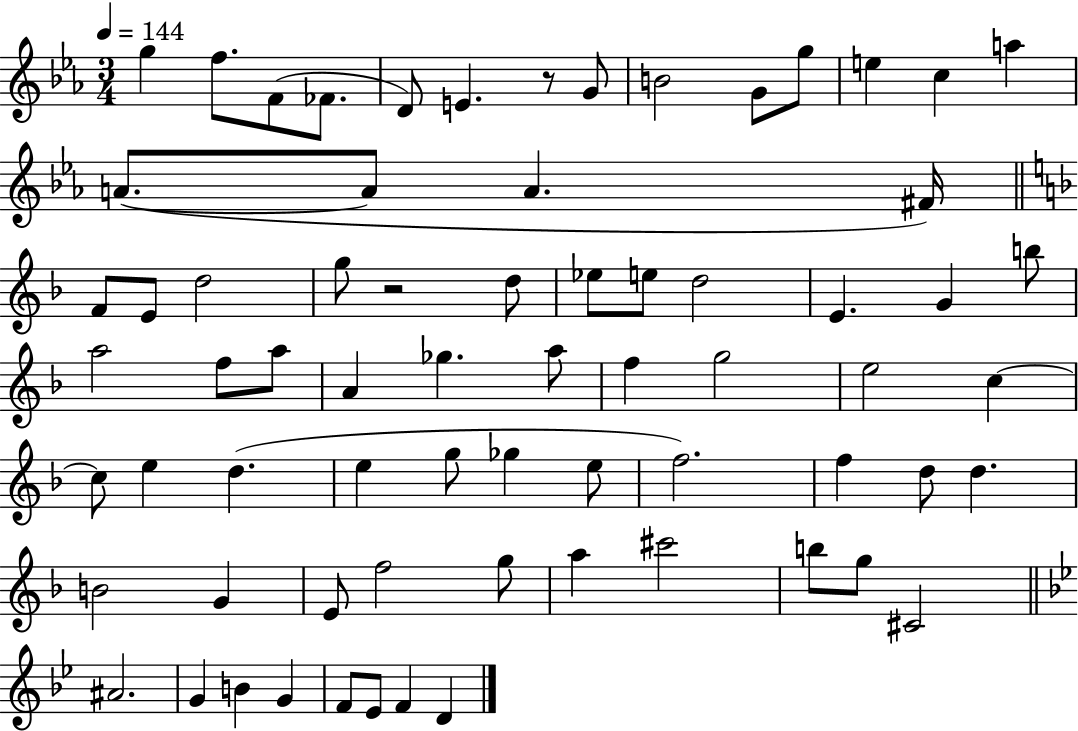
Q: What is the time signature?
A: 3/4